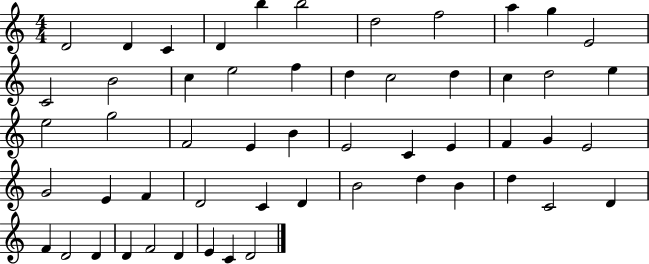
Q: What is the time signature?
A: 4/4